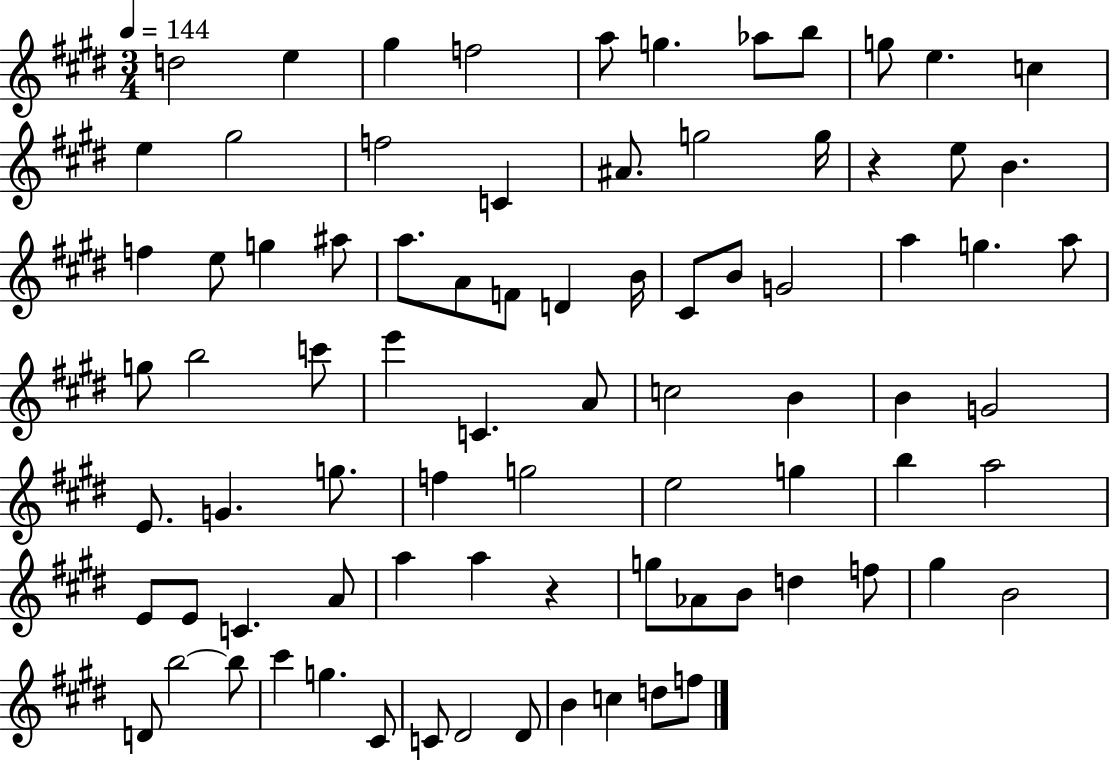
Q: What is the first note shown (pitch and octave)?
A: D5